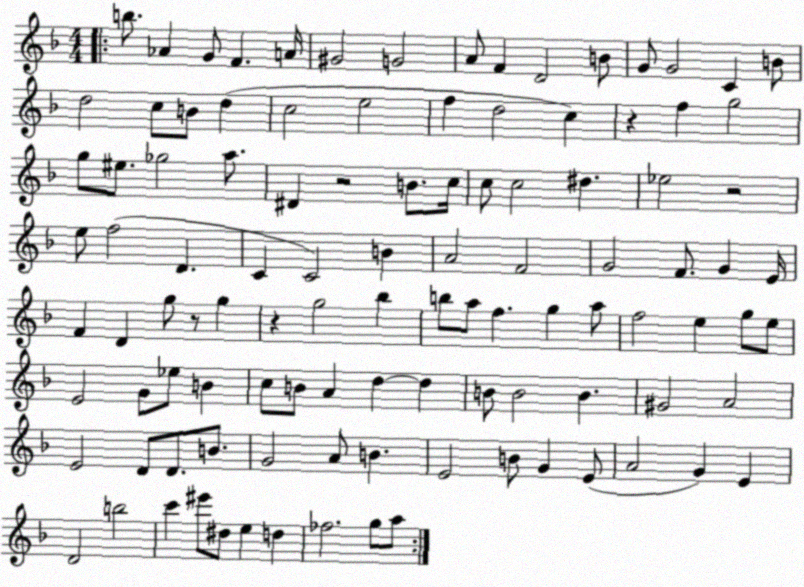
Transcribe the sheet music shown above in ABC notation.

X:1
T:
M:4/4
L:1/8
K:F
|: =b3/2 _A2 G F3 =A/2 | ^G4 =G4 | A F2 D4 =B | G G4 C2 =B |
d4 c =B (d2 | c4 e4 | f2 d4 c2) | z2 f2 g4 |
g ^e3/2 _g4 a3/2 | ^D2 z4 =B3/2 c/2 | c c4 ^d3 | _e4 z4 |
e (f4 D3 | C2 C4) =B2 | A4 F4 | G4 F3/2 G2 E/2 |
F2 D2 g z g2 | z2 g4 b2 | =b a f3 g2 a | f4 e2 g e |
E4 G _e =B2 | c =B A2 d2- d2 | =B =B4 =B3 | ^G4 A4 |
E4 D D3/2 =B3/2 | G4 A =B3 | E4 =B G2 (E | A4 G2) E2 |
D4 =b4 | c'2 ^e' ^d =e2 =d2 | _f6 g a :|